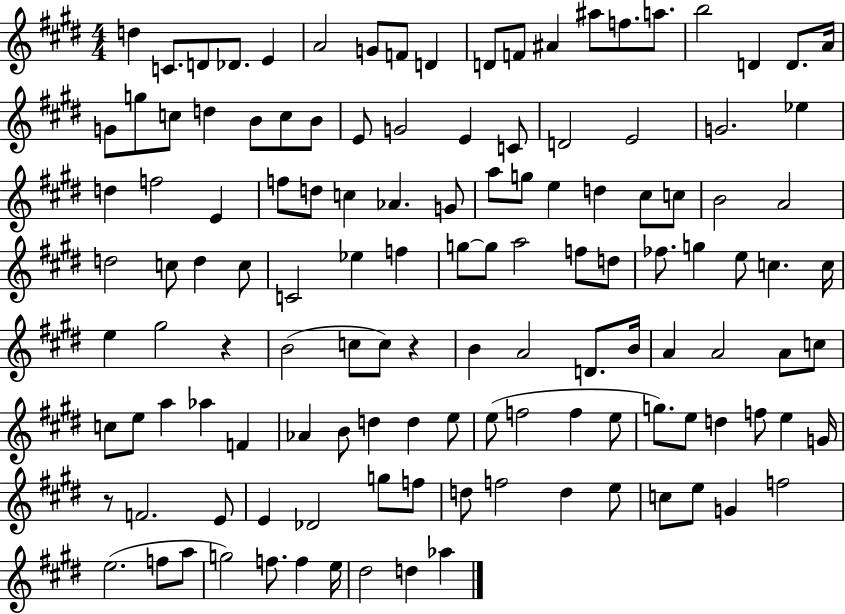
D5/q C4/e. D4/e Db4/e. E4/q A4/h G4/e F4/e D4/q D4/e F4/e A#4/q A#5/e F5/e. A5/e. B5/h D4/q D4/e. A4/s G4/e G5/e C5/e D5/q B4/e C5/e B4/e E4/e G4/h E4/q C4/e D4/h E4/h G4/h. Eb5/q D5/q F5/h E4/q F5/e D5/e C5/q Ab4/q. G4/e A5/e G5/e E5/q D5/q C#5/e C5/e B4/h A4/h D5/h C5/e D5/q C5/e C4/h Eb5/q F5/q G5/e G5/e A5/h F5/e D5/e Fb5/e. G5/q E5/e C5/q. C5/s E5/q G#5/h R/q B4/h C5/e C5/e R/q B4/q A4/h D4/e. B4/s A4/q A4/h A4/e C5/e C5/e E5/e A5/q Ab5/q F4/q Ab4/q B4/e D5/q D5/q E5/e E5/e F5/h F5/q E5/e G5/e. E5/e D5/q F5/e E5/q G4/s R/e F4/h. E4/e E4/q Db4/h G5/e F5/e D5/e F5/h D5/q E5/e C5/e E5/e G4/q F5/h E5/h. F5/e A5/e G5/h F5/e. F5/q E5/s D#5/h D5/q Ab5/q